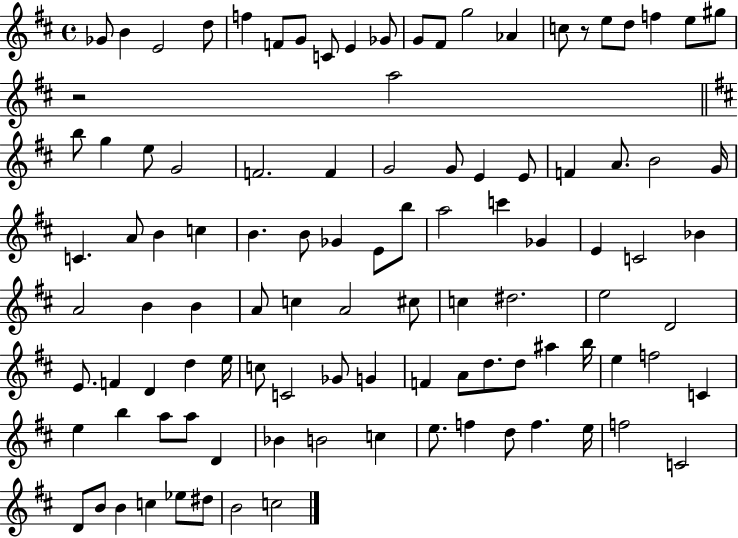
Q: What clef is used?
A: treble